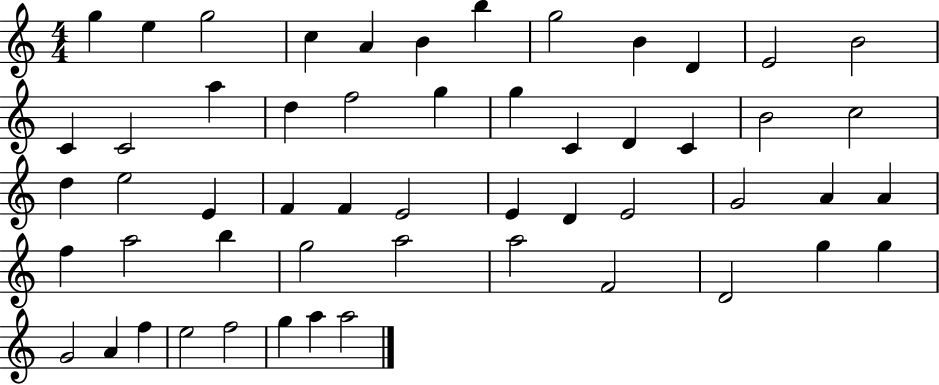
G5/q E5/q G5/h C5/q A4/q B4/q B5/q G5/h B4/q D4/q E4/h B4/h C4/q C4/h A5/q D5/q F5/h G5/q G5/q C4/q D4/q C4/q B4/h C5/h D5/q E5/h E4/q F4/q F4/q E4/h E4/q D4/q E4/h G4/h A4/q A4/q F5/q A5/h B5/q G5/h A5/h A5/h F4/h D4/h G5/q G5/q G4/h A4/q F5/q E5/h F5/h G5/q A5/q A5/h